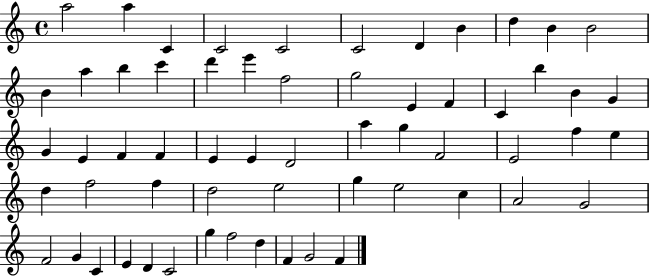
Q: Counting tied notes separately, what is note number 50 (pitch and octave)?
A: G4